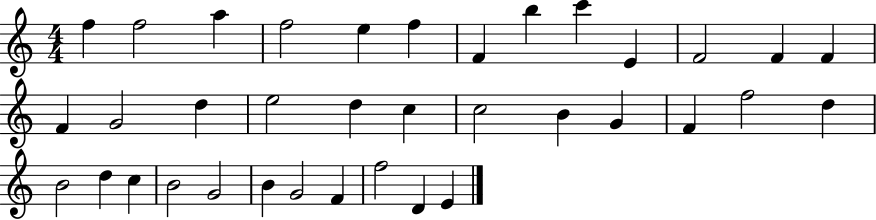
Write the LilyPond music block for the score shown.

{
  \clef treble
  \numericTimeSignature
  \time 4/4
  \key c \major
  f''4 f''2 a''4 | f''2 e''4 f''4 | f'4 b''4 c'''4 e'4 | f'2 f'4 f'4 | \break f'4 g'2 d''4 | e''2 d''4 c''4 | c''2 b'4 g'4 | f'4 f''2 d''4 | \break b'2 d''4 c''4 | b'2 g'2 | b'4 g'2 f'4 | f''2 d'4 e'4 | \break \bar "|."
}